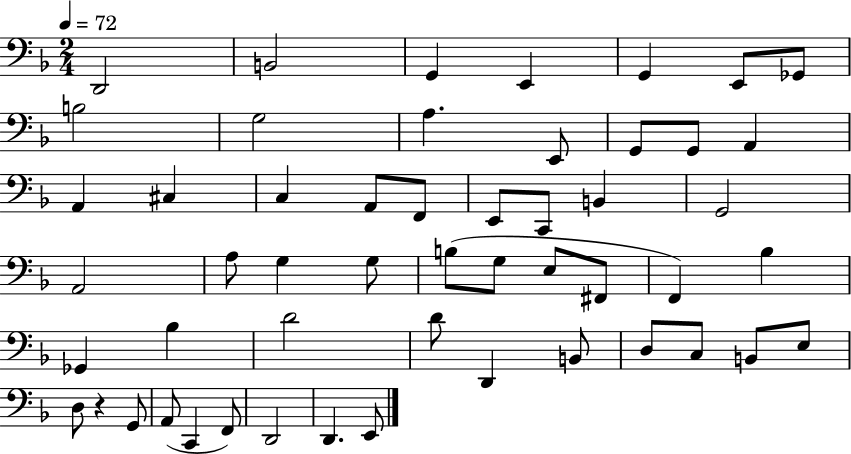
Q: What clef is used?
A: bass